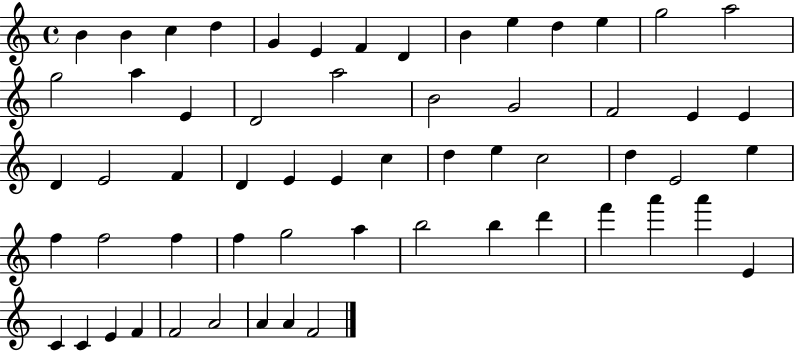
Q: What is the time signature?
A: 4/4